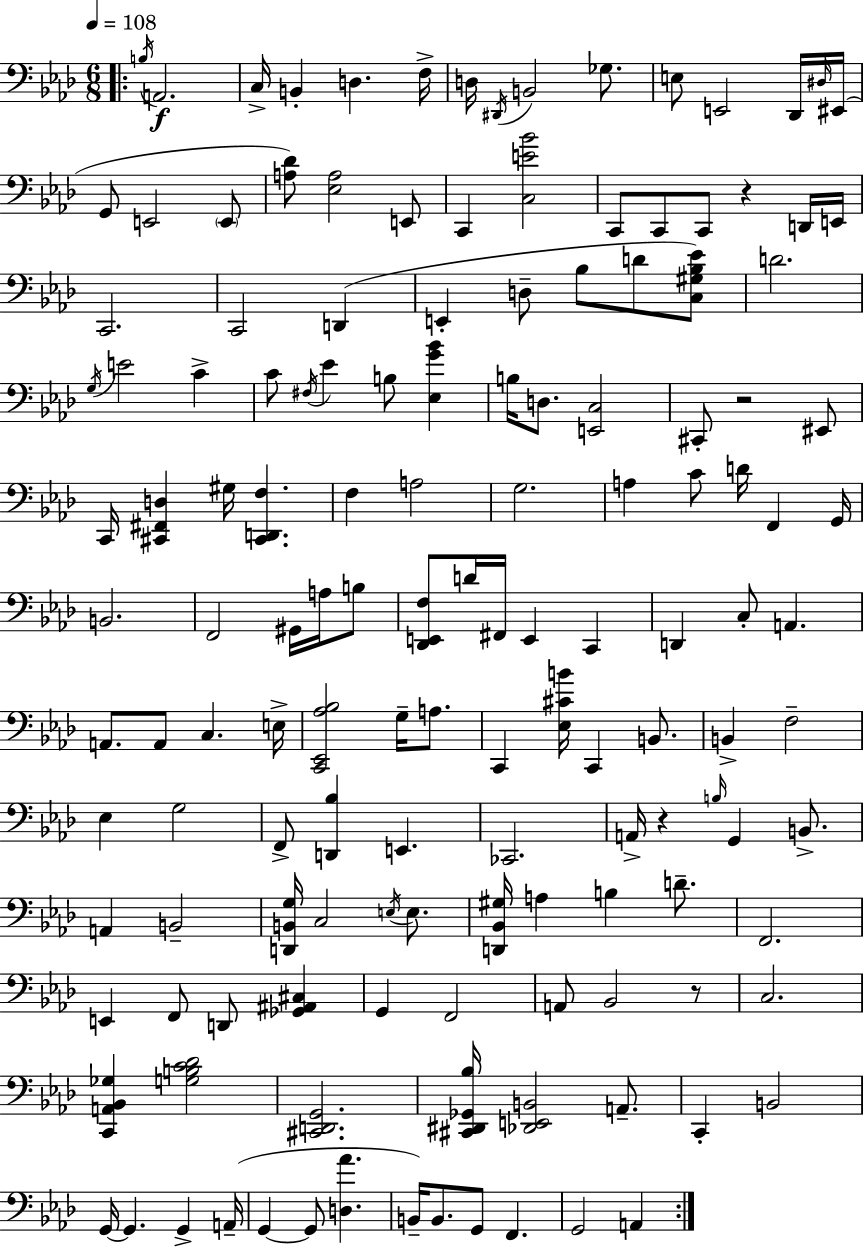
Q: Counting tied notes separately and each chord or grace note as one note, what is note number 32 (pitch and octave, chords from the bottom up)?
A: E2